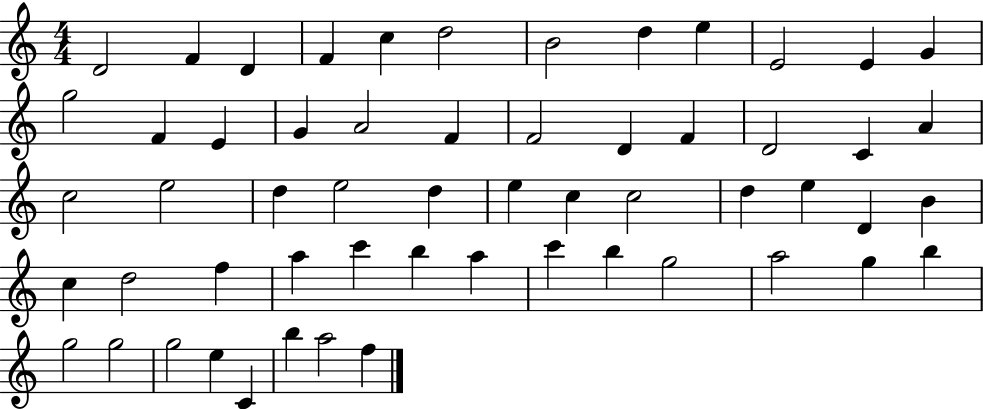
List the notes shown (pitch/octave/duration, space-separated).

D4/h F4/q D4/q F4/q C5/q D5/h B4/h D5/q E5/q E4/h E4/q G4/q G5/h F4/q E4/q G4/q A4/h F4/q F4/h D4/q F4/q D4/h C4/q A4/q C5/h E5/h D5/q E5/h D5/q E5/q C5/q C5/h D5/q E5/q D4/q B4/q C5/q D5/h F5/q A5/q C6/q B5/q A5/q C6/q B5/q G5/h A5/h G5/q B5/q G5/h G5/h G5/h E5/q C4/q B5/q A5/h F5/q